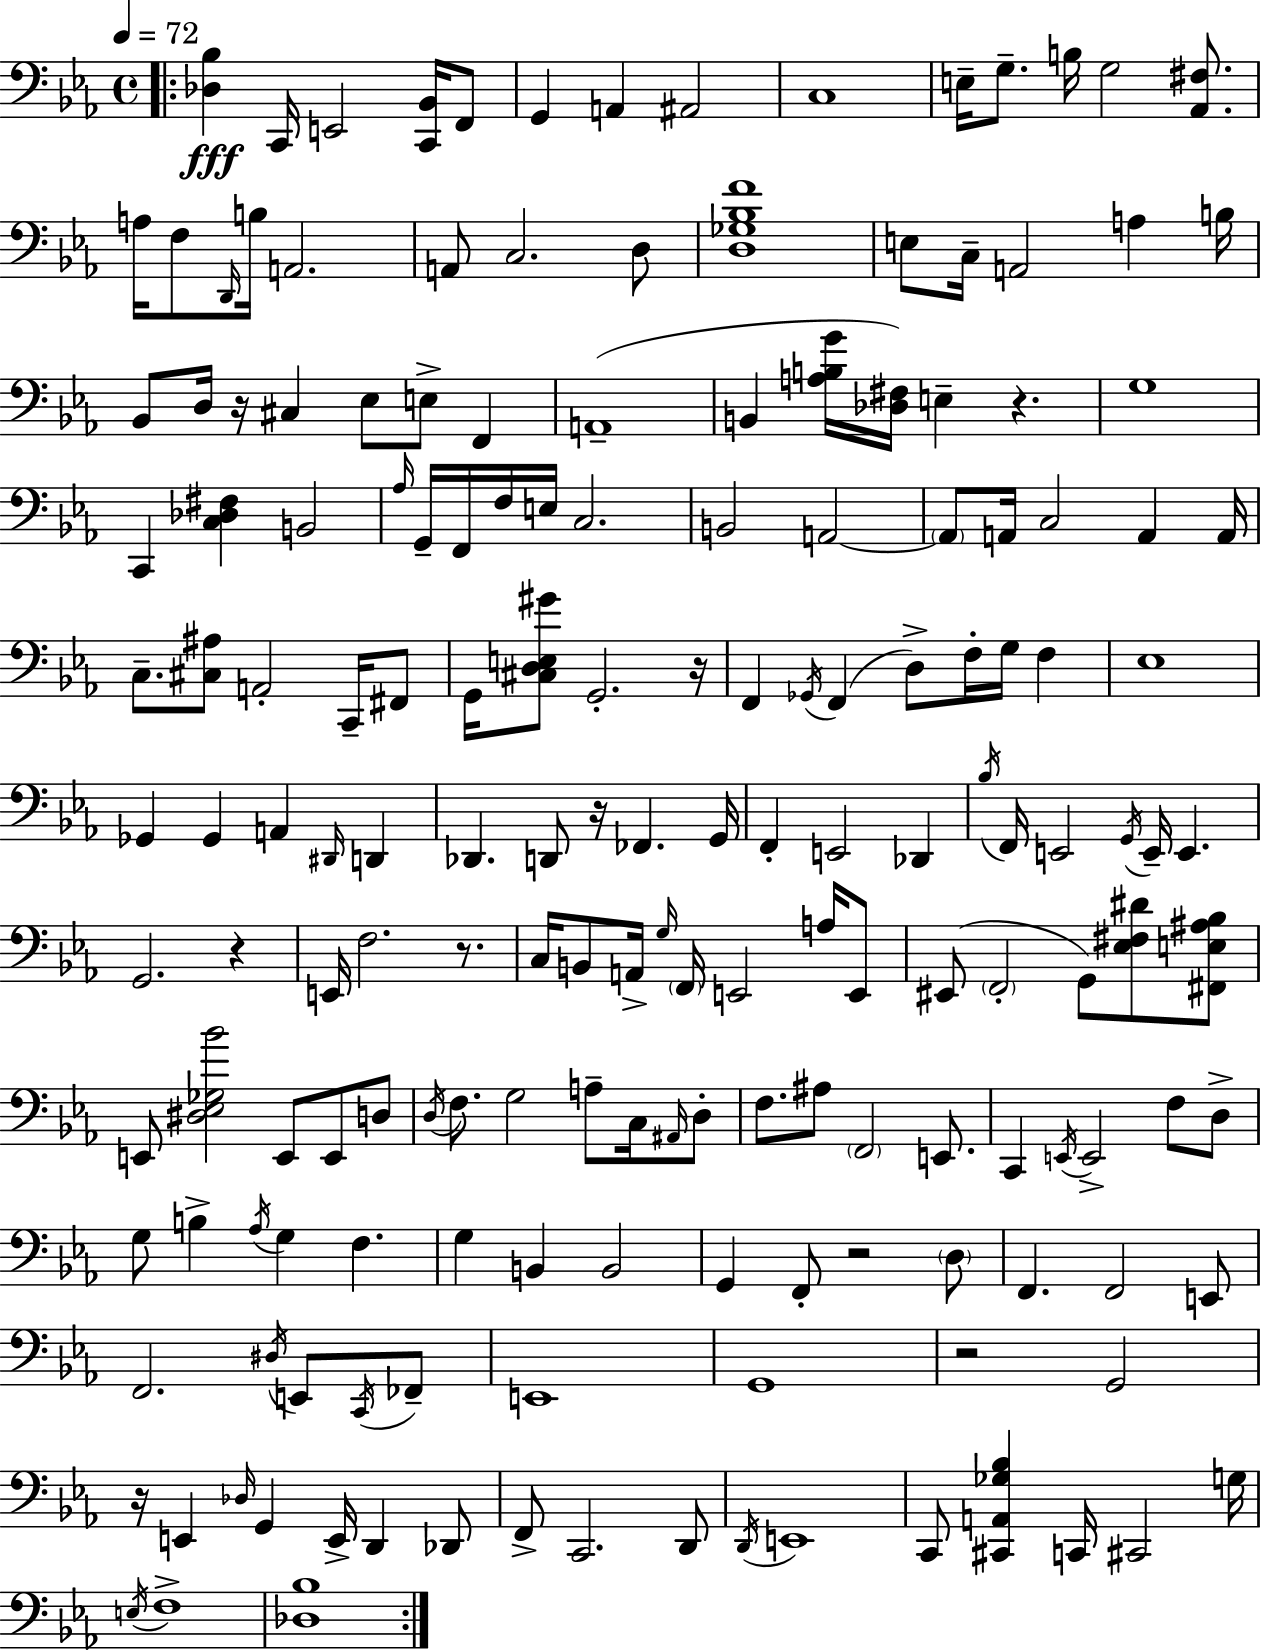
[Db3,Bb3]/q C2/s E2/h [C2,Bb2]/s F2/e G2/q A2/q A#2/h C3/w E3/s G3/e. B3/s G3/h [Ab2,F#3]/e. A3/s F3/e {D2/s} B3/s A2/h. A2/e C3/h. D3/e [D3,Gb3,Bb3,F4]/w E3/e C3/s A2/h A3/q B3/s Bb2/e D3/s R/s C#3/q Eb3/e E3/e F2/q A2/w B2/q [A3,B3,G4]/s [Db3,F#3]/s E3/q R/q. G3/w C2/q [C3,Db3,F#3]/q B2/h {Ab3/s} G2/s F2/s F3/s E3/s C3/h. B2/h A2/h A2/e A2/s C3/h A2/q A2/s C3/e. [C#3,A#3]/e A2/h C2/s F#2/e G2/s [C#3,D3,E3,G#4]/e G2/h. R/s F2/q {Gb2/s} F2/q D3/e F3/s G3/s F3/q Eb3/w Gb2/q Gb2/q A2/q {D#2/s} D2/q Db2/q. D2/e R/s Fb2/q. G2/s F2/q E2/h Db2/q {Bb3/s} F2/s E2/h {G2/s} E2/s E2/q. G2/h. R/q E2/s F3/h. R/e. C3/s B2/e A2/s {G3/s} F2/s E2/h A3/s E2/e E#2/e F2/h G2/e [Eb3,F#3,D#4]/e [F#2,E3,A#3,Bb3]/e E2/e [D#3,Eb3,Gb3,Bb4]/h E2/e E2/e D3/e {D3/s} F3/e. G3/h A3/e C3/s {A#2/s} D3/e F3/e. A#3/e F2/h E2/e. C2/q {E2/s} E2/h F3/e D3/e G3/e B3/q {Ab3/s} G3/q F3/q. G3/q B2/q B2/h G2/q F2/e R/h D3/e F2/q. F2/h E2/e F2/h. {D#3/s} E2/e {C2/s} Fb2/e E2/w G2/w R/h G2/h R/s E2/q {Db3/s} G2/q E2/s D2/q Db2/e F2/e C2/h. D2/e {D2/s} E2/w C2/e [C#2,A2,Gb3,Bb3]/q C2/s C#2/h G3/s {E3/s} F3/w [Db3,Bb3]/w